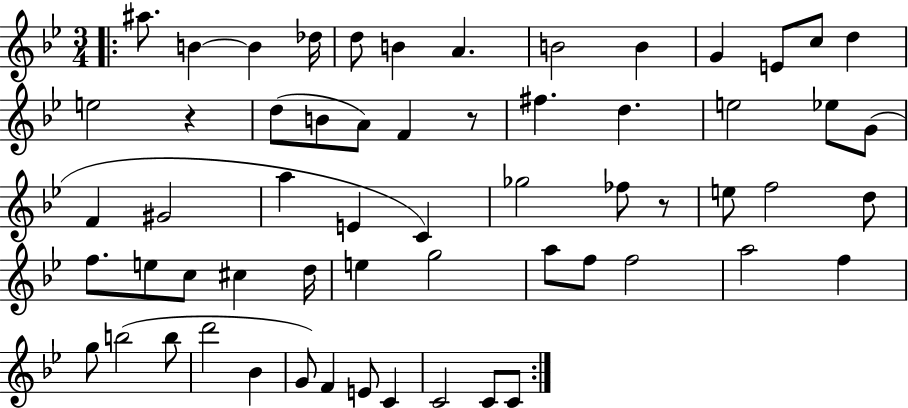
{
  \clef treble
  \numericTimeSignature
  \time 3/4
  \key bes \major
  \repeat volta 2 { \bar ".|:" ais''8. b'4~ b'4 des''16 | d''8 b'4 a'4. | b'2 b'4 | g'4 e'8 c''8 d''4 | \break e''2 r4 | d''8( b'8 a'8) f'4 r8 | fis''4. d''4. | e''2 ees''8 g'8( | \break f'4 gis'2 | a''4 e'4 c'4) | ges''2 fes''8 r8 | e''8 f''2 d''8 | \break f''8. e''8 c''8 cis''4 d''16 | e''4 g''2 | a''8 f''8 f''2 | a''2 f''4 | \break g''8 b''2( b''8 | d'''2 bes'4 | g'8) f'4 e'8 c'4 | c'2 c'8 c'8 | \break }
}